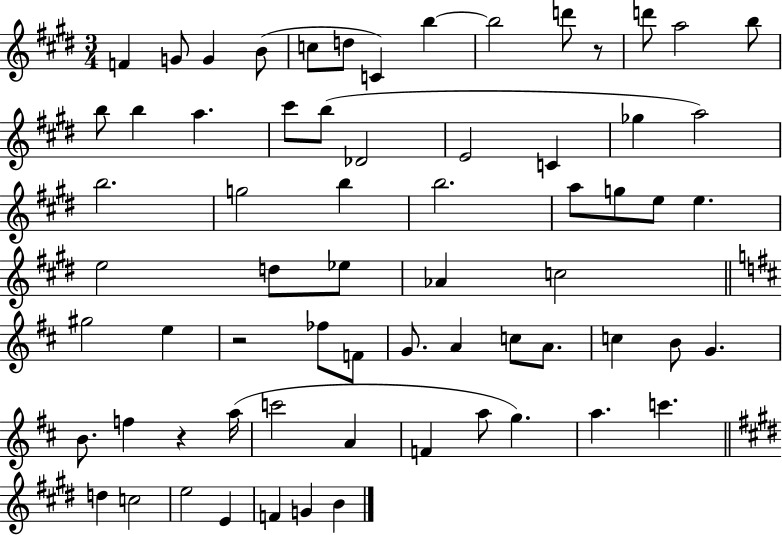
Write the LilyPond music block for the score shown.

{
  \clef treble
  \numericTimeSignature
  \time 3/4
  \key e \major
  f'4 g'8 g'4 b'8( | c''8 d''8 c'4) b''4~ | b''2 d'''8 r8 | d'''8 a''2 b''8 | \break b''8 b''4 a''4. | cis'''8 b''8( des'2 | e'2 c'4 | ges''4 a''2) | \break b''2. | g''2 b''4 | b''2. | a''8 g''8 e''8 e''4. | \break e''2 d''8 ees''8 | aes'4 c''2 | \bar "||" \break \key d \major gis''2 e''4 | r2 fes''8 f'8 | g'8. a'4 c''8 a'8. | c''4 b'8 g'4. | \break b'8. f''4 r4 a''16( | c'''2 a'4 | f'4 a''8 g''4.) | a''4. c'''4. | \break \bar "||" \break \key e \major d''4 c''2 | e''2 e'4 | f'4 g'4 b'4 | \bar "|."
}